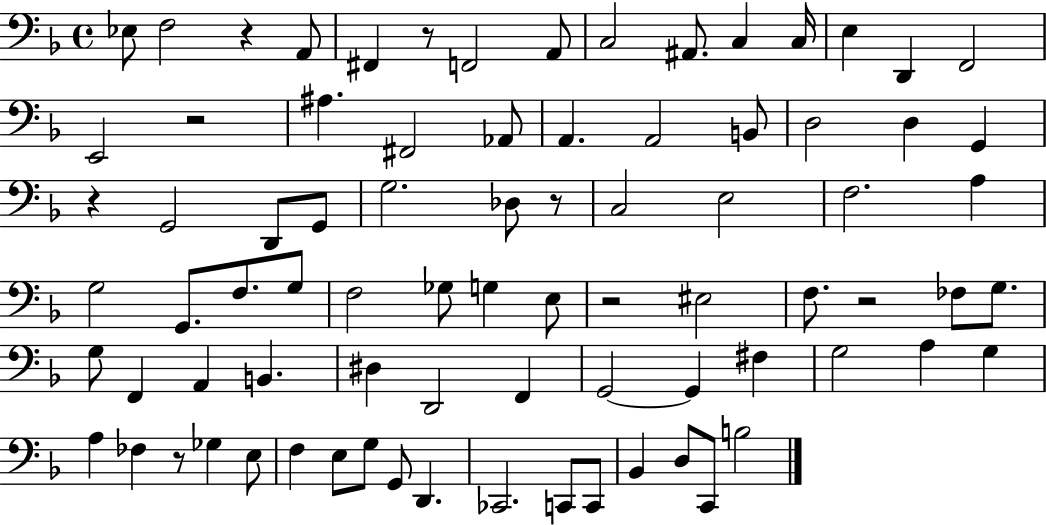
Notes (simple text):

Eb3/e F3/h R/q A2/e F#2/q R/e F2/h A2/e C3/h A#2/e. C3/q C3/s E3/q D2/q F2/h E2/h R/h A#3/q. F#2/h Ab2/e A2/q. A2/h B2/e D3/h D3/q G2/q R/q G2/h D2/e G2/e G3/h. Db3/e R/e C3/h E3/h F3/h. A3/q G3/h G2/e. F3/e. G3/e F3/h Gb3/e G3/q E3/e R/h E#3/h F3/e. R/h Fb3/e G3/e. G3/e F2/q A2/q B2/q. D#3/q D2/h F2/q G2/h G2/q F#3/q G3/h A3/q G3/q A3/q Fb3/q R/e Gb3/q E3/e F3/q E3/e G3/e G2/e D2/q. Cb2/h. C2/e C2/e Bb2/q D3/e C2/e B3/h